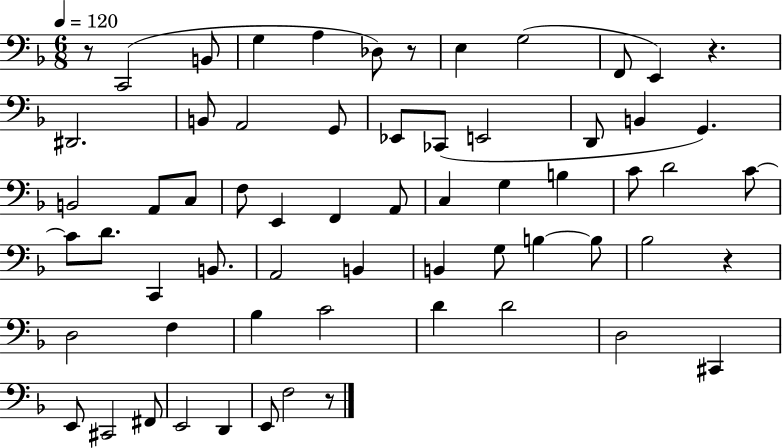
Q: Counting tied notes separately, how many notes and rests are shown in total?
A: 63